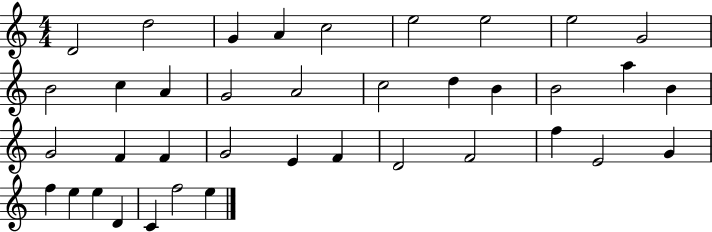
D4/h D5/h G4/q A4/q C5/h E5/h E5/h E5/h G4/h B4/h C5/q A4/q G4/h A4/h C5/h D5/q B4/q B4/h A5/q B4/q G4/h F4/q F4/q G4/h E4/q F4/q D4/h F4/h F5/q E4/h G4/q F5/q E5/q E5/q D4/q C4/q F5/h E5/q